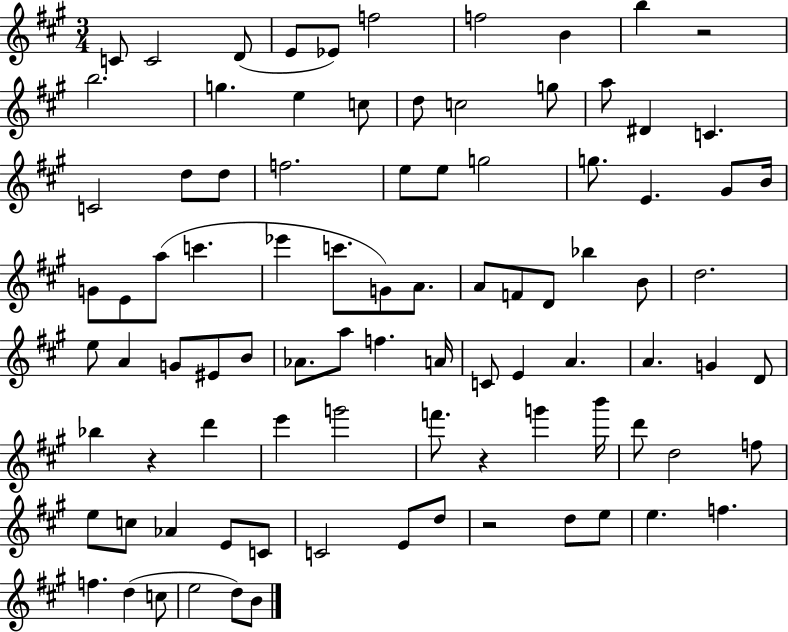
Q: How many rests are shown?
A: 4